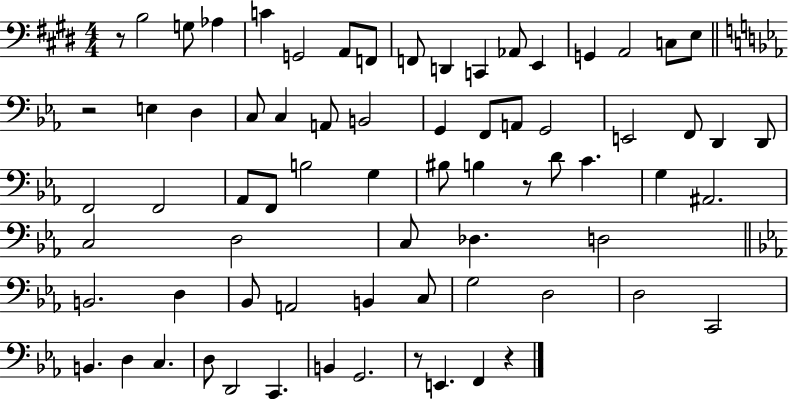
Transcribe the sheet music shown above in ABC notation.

X:1
T:
M:4/4
L:1/8
K:E clef=bass
z B,4 =G, _A,2 | =C2 =G,,4 A,, =F,, | =F,, =D,,2 =C,,2 _A,, E,,2 | =G,,2 A,,4 =C, E, ||
K:Cm clef=bass
z4 =E,2 D,2 | C, C,2 =A,, =B,,4 | G,,2 F,, =A,, G,,4 | =E,,4 F,, D,,2 D,, |
F,,4 F,,4 | A,, F,, =B,4 G,2 | ^B, =B,2 z D C3 | G,2 ^A,,6 |
C,4 D,4 | C, _D,3 =D,4 ||
K:Eb clef=bass
=B,,6 D,2 | B,, =A,,4 =B,,2 C, | G,4 D,4 | D,4 C,,4 |
=B,,3 D,2 C,3 | D, D,,4 C,,3 | =B,,2 G,,6 | z =E,,3 F,,2 z2 |]